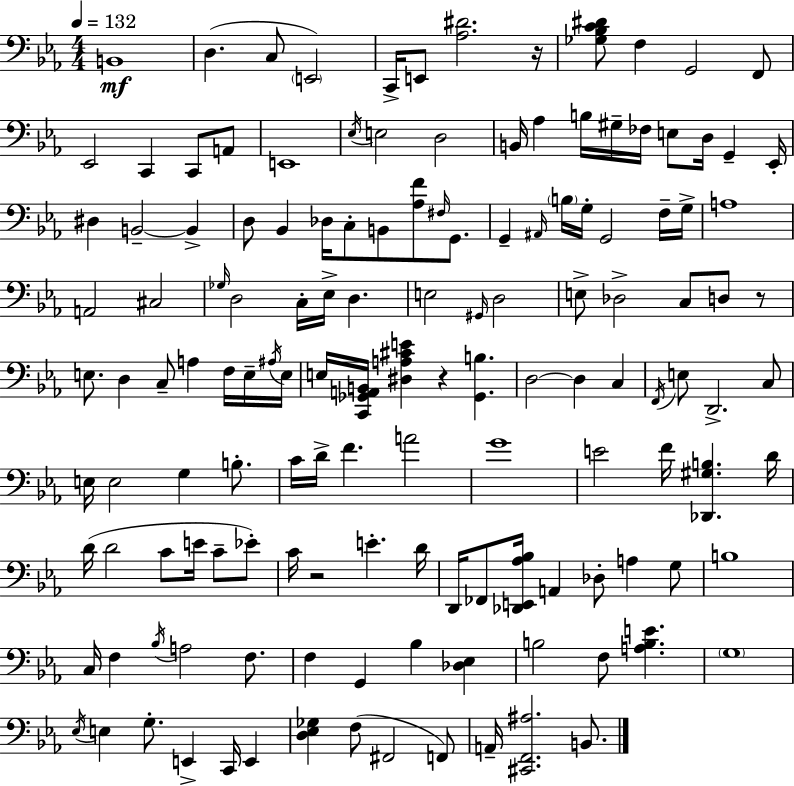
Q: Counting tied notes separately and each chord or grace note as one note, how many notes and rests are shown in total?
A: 140